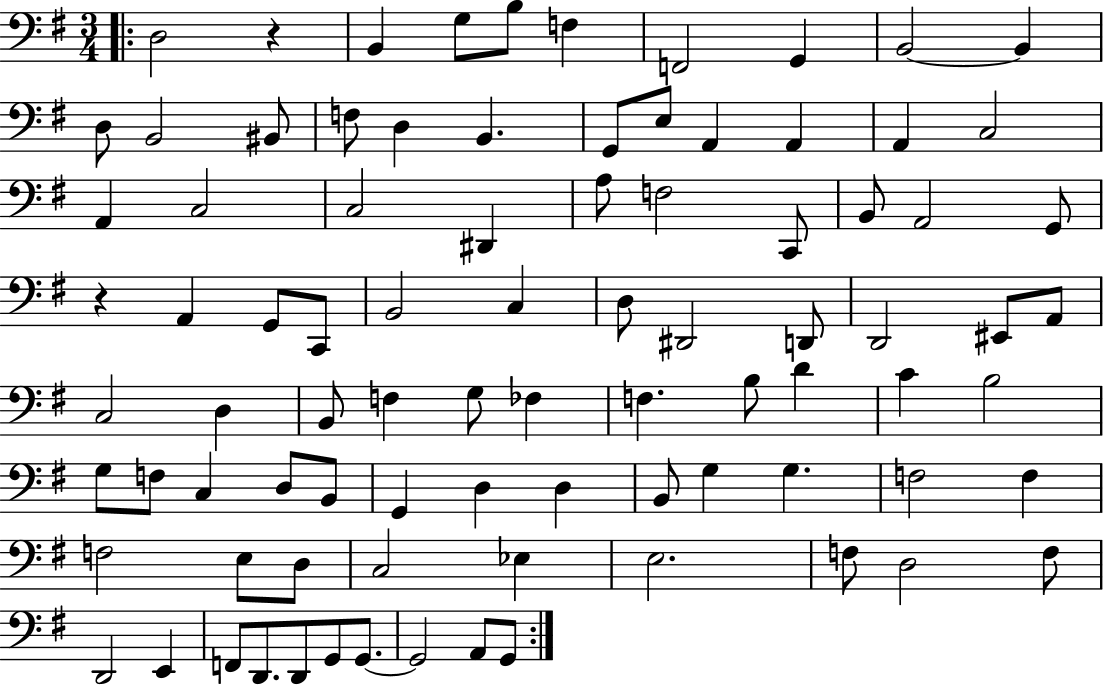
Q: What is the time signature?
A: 3/4